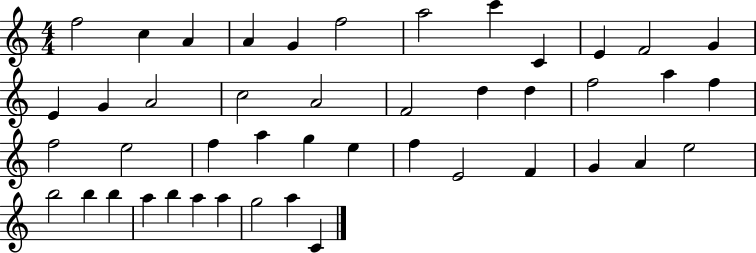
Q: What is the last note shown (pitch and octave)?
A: C4